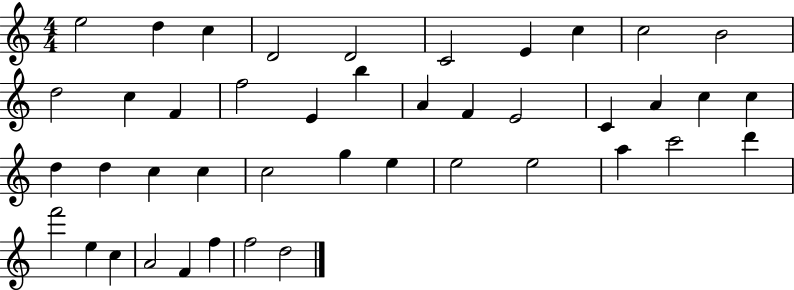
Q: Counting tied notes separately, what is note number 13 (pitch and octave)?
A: F4